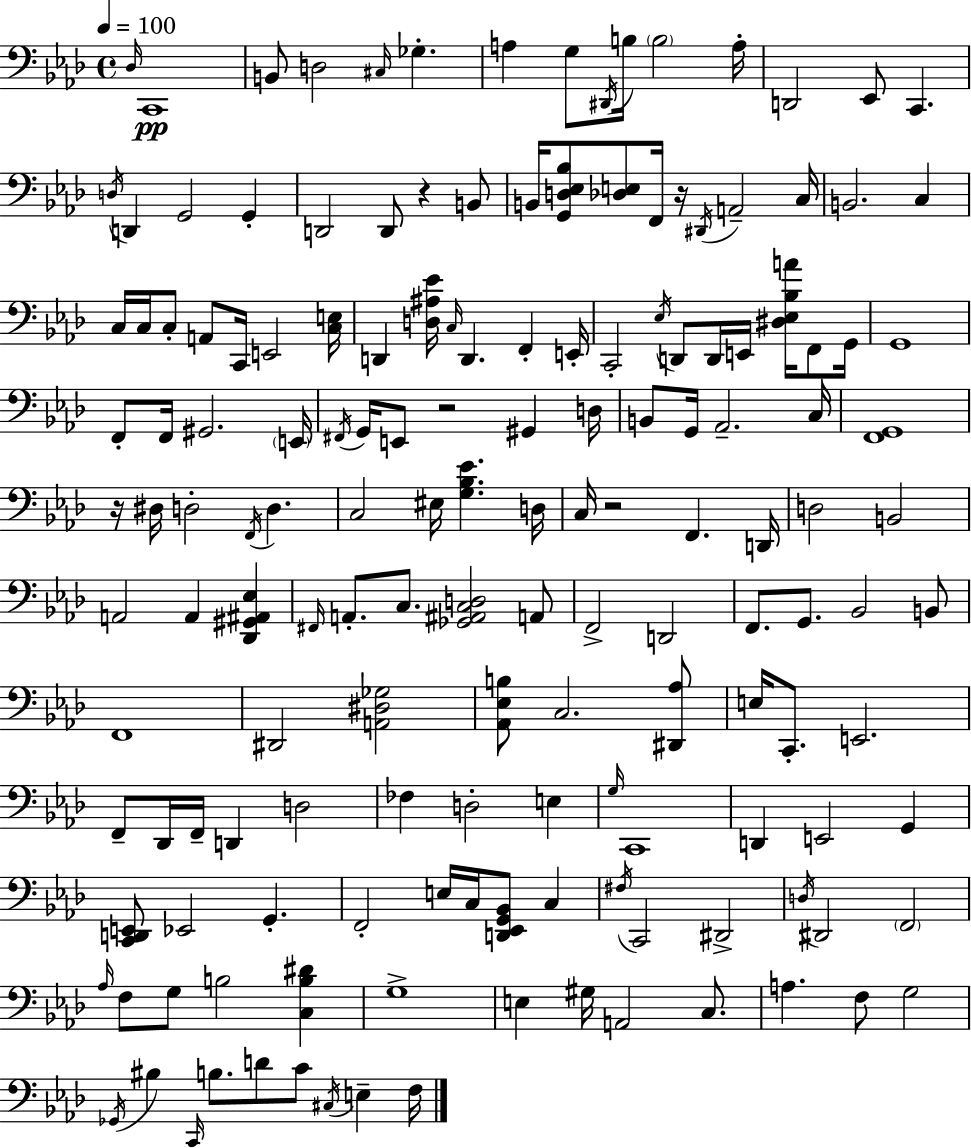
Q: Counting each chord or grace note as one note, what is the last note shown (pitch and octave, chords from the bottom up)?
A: F3